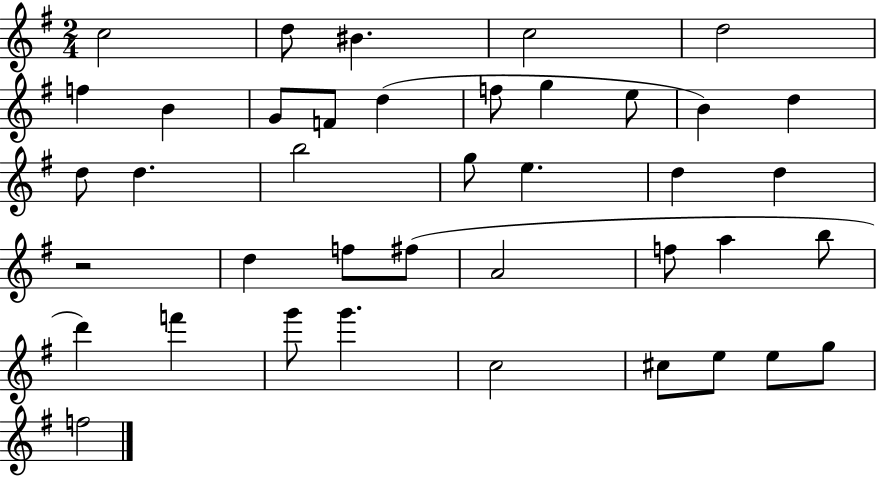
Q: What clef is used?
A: treble